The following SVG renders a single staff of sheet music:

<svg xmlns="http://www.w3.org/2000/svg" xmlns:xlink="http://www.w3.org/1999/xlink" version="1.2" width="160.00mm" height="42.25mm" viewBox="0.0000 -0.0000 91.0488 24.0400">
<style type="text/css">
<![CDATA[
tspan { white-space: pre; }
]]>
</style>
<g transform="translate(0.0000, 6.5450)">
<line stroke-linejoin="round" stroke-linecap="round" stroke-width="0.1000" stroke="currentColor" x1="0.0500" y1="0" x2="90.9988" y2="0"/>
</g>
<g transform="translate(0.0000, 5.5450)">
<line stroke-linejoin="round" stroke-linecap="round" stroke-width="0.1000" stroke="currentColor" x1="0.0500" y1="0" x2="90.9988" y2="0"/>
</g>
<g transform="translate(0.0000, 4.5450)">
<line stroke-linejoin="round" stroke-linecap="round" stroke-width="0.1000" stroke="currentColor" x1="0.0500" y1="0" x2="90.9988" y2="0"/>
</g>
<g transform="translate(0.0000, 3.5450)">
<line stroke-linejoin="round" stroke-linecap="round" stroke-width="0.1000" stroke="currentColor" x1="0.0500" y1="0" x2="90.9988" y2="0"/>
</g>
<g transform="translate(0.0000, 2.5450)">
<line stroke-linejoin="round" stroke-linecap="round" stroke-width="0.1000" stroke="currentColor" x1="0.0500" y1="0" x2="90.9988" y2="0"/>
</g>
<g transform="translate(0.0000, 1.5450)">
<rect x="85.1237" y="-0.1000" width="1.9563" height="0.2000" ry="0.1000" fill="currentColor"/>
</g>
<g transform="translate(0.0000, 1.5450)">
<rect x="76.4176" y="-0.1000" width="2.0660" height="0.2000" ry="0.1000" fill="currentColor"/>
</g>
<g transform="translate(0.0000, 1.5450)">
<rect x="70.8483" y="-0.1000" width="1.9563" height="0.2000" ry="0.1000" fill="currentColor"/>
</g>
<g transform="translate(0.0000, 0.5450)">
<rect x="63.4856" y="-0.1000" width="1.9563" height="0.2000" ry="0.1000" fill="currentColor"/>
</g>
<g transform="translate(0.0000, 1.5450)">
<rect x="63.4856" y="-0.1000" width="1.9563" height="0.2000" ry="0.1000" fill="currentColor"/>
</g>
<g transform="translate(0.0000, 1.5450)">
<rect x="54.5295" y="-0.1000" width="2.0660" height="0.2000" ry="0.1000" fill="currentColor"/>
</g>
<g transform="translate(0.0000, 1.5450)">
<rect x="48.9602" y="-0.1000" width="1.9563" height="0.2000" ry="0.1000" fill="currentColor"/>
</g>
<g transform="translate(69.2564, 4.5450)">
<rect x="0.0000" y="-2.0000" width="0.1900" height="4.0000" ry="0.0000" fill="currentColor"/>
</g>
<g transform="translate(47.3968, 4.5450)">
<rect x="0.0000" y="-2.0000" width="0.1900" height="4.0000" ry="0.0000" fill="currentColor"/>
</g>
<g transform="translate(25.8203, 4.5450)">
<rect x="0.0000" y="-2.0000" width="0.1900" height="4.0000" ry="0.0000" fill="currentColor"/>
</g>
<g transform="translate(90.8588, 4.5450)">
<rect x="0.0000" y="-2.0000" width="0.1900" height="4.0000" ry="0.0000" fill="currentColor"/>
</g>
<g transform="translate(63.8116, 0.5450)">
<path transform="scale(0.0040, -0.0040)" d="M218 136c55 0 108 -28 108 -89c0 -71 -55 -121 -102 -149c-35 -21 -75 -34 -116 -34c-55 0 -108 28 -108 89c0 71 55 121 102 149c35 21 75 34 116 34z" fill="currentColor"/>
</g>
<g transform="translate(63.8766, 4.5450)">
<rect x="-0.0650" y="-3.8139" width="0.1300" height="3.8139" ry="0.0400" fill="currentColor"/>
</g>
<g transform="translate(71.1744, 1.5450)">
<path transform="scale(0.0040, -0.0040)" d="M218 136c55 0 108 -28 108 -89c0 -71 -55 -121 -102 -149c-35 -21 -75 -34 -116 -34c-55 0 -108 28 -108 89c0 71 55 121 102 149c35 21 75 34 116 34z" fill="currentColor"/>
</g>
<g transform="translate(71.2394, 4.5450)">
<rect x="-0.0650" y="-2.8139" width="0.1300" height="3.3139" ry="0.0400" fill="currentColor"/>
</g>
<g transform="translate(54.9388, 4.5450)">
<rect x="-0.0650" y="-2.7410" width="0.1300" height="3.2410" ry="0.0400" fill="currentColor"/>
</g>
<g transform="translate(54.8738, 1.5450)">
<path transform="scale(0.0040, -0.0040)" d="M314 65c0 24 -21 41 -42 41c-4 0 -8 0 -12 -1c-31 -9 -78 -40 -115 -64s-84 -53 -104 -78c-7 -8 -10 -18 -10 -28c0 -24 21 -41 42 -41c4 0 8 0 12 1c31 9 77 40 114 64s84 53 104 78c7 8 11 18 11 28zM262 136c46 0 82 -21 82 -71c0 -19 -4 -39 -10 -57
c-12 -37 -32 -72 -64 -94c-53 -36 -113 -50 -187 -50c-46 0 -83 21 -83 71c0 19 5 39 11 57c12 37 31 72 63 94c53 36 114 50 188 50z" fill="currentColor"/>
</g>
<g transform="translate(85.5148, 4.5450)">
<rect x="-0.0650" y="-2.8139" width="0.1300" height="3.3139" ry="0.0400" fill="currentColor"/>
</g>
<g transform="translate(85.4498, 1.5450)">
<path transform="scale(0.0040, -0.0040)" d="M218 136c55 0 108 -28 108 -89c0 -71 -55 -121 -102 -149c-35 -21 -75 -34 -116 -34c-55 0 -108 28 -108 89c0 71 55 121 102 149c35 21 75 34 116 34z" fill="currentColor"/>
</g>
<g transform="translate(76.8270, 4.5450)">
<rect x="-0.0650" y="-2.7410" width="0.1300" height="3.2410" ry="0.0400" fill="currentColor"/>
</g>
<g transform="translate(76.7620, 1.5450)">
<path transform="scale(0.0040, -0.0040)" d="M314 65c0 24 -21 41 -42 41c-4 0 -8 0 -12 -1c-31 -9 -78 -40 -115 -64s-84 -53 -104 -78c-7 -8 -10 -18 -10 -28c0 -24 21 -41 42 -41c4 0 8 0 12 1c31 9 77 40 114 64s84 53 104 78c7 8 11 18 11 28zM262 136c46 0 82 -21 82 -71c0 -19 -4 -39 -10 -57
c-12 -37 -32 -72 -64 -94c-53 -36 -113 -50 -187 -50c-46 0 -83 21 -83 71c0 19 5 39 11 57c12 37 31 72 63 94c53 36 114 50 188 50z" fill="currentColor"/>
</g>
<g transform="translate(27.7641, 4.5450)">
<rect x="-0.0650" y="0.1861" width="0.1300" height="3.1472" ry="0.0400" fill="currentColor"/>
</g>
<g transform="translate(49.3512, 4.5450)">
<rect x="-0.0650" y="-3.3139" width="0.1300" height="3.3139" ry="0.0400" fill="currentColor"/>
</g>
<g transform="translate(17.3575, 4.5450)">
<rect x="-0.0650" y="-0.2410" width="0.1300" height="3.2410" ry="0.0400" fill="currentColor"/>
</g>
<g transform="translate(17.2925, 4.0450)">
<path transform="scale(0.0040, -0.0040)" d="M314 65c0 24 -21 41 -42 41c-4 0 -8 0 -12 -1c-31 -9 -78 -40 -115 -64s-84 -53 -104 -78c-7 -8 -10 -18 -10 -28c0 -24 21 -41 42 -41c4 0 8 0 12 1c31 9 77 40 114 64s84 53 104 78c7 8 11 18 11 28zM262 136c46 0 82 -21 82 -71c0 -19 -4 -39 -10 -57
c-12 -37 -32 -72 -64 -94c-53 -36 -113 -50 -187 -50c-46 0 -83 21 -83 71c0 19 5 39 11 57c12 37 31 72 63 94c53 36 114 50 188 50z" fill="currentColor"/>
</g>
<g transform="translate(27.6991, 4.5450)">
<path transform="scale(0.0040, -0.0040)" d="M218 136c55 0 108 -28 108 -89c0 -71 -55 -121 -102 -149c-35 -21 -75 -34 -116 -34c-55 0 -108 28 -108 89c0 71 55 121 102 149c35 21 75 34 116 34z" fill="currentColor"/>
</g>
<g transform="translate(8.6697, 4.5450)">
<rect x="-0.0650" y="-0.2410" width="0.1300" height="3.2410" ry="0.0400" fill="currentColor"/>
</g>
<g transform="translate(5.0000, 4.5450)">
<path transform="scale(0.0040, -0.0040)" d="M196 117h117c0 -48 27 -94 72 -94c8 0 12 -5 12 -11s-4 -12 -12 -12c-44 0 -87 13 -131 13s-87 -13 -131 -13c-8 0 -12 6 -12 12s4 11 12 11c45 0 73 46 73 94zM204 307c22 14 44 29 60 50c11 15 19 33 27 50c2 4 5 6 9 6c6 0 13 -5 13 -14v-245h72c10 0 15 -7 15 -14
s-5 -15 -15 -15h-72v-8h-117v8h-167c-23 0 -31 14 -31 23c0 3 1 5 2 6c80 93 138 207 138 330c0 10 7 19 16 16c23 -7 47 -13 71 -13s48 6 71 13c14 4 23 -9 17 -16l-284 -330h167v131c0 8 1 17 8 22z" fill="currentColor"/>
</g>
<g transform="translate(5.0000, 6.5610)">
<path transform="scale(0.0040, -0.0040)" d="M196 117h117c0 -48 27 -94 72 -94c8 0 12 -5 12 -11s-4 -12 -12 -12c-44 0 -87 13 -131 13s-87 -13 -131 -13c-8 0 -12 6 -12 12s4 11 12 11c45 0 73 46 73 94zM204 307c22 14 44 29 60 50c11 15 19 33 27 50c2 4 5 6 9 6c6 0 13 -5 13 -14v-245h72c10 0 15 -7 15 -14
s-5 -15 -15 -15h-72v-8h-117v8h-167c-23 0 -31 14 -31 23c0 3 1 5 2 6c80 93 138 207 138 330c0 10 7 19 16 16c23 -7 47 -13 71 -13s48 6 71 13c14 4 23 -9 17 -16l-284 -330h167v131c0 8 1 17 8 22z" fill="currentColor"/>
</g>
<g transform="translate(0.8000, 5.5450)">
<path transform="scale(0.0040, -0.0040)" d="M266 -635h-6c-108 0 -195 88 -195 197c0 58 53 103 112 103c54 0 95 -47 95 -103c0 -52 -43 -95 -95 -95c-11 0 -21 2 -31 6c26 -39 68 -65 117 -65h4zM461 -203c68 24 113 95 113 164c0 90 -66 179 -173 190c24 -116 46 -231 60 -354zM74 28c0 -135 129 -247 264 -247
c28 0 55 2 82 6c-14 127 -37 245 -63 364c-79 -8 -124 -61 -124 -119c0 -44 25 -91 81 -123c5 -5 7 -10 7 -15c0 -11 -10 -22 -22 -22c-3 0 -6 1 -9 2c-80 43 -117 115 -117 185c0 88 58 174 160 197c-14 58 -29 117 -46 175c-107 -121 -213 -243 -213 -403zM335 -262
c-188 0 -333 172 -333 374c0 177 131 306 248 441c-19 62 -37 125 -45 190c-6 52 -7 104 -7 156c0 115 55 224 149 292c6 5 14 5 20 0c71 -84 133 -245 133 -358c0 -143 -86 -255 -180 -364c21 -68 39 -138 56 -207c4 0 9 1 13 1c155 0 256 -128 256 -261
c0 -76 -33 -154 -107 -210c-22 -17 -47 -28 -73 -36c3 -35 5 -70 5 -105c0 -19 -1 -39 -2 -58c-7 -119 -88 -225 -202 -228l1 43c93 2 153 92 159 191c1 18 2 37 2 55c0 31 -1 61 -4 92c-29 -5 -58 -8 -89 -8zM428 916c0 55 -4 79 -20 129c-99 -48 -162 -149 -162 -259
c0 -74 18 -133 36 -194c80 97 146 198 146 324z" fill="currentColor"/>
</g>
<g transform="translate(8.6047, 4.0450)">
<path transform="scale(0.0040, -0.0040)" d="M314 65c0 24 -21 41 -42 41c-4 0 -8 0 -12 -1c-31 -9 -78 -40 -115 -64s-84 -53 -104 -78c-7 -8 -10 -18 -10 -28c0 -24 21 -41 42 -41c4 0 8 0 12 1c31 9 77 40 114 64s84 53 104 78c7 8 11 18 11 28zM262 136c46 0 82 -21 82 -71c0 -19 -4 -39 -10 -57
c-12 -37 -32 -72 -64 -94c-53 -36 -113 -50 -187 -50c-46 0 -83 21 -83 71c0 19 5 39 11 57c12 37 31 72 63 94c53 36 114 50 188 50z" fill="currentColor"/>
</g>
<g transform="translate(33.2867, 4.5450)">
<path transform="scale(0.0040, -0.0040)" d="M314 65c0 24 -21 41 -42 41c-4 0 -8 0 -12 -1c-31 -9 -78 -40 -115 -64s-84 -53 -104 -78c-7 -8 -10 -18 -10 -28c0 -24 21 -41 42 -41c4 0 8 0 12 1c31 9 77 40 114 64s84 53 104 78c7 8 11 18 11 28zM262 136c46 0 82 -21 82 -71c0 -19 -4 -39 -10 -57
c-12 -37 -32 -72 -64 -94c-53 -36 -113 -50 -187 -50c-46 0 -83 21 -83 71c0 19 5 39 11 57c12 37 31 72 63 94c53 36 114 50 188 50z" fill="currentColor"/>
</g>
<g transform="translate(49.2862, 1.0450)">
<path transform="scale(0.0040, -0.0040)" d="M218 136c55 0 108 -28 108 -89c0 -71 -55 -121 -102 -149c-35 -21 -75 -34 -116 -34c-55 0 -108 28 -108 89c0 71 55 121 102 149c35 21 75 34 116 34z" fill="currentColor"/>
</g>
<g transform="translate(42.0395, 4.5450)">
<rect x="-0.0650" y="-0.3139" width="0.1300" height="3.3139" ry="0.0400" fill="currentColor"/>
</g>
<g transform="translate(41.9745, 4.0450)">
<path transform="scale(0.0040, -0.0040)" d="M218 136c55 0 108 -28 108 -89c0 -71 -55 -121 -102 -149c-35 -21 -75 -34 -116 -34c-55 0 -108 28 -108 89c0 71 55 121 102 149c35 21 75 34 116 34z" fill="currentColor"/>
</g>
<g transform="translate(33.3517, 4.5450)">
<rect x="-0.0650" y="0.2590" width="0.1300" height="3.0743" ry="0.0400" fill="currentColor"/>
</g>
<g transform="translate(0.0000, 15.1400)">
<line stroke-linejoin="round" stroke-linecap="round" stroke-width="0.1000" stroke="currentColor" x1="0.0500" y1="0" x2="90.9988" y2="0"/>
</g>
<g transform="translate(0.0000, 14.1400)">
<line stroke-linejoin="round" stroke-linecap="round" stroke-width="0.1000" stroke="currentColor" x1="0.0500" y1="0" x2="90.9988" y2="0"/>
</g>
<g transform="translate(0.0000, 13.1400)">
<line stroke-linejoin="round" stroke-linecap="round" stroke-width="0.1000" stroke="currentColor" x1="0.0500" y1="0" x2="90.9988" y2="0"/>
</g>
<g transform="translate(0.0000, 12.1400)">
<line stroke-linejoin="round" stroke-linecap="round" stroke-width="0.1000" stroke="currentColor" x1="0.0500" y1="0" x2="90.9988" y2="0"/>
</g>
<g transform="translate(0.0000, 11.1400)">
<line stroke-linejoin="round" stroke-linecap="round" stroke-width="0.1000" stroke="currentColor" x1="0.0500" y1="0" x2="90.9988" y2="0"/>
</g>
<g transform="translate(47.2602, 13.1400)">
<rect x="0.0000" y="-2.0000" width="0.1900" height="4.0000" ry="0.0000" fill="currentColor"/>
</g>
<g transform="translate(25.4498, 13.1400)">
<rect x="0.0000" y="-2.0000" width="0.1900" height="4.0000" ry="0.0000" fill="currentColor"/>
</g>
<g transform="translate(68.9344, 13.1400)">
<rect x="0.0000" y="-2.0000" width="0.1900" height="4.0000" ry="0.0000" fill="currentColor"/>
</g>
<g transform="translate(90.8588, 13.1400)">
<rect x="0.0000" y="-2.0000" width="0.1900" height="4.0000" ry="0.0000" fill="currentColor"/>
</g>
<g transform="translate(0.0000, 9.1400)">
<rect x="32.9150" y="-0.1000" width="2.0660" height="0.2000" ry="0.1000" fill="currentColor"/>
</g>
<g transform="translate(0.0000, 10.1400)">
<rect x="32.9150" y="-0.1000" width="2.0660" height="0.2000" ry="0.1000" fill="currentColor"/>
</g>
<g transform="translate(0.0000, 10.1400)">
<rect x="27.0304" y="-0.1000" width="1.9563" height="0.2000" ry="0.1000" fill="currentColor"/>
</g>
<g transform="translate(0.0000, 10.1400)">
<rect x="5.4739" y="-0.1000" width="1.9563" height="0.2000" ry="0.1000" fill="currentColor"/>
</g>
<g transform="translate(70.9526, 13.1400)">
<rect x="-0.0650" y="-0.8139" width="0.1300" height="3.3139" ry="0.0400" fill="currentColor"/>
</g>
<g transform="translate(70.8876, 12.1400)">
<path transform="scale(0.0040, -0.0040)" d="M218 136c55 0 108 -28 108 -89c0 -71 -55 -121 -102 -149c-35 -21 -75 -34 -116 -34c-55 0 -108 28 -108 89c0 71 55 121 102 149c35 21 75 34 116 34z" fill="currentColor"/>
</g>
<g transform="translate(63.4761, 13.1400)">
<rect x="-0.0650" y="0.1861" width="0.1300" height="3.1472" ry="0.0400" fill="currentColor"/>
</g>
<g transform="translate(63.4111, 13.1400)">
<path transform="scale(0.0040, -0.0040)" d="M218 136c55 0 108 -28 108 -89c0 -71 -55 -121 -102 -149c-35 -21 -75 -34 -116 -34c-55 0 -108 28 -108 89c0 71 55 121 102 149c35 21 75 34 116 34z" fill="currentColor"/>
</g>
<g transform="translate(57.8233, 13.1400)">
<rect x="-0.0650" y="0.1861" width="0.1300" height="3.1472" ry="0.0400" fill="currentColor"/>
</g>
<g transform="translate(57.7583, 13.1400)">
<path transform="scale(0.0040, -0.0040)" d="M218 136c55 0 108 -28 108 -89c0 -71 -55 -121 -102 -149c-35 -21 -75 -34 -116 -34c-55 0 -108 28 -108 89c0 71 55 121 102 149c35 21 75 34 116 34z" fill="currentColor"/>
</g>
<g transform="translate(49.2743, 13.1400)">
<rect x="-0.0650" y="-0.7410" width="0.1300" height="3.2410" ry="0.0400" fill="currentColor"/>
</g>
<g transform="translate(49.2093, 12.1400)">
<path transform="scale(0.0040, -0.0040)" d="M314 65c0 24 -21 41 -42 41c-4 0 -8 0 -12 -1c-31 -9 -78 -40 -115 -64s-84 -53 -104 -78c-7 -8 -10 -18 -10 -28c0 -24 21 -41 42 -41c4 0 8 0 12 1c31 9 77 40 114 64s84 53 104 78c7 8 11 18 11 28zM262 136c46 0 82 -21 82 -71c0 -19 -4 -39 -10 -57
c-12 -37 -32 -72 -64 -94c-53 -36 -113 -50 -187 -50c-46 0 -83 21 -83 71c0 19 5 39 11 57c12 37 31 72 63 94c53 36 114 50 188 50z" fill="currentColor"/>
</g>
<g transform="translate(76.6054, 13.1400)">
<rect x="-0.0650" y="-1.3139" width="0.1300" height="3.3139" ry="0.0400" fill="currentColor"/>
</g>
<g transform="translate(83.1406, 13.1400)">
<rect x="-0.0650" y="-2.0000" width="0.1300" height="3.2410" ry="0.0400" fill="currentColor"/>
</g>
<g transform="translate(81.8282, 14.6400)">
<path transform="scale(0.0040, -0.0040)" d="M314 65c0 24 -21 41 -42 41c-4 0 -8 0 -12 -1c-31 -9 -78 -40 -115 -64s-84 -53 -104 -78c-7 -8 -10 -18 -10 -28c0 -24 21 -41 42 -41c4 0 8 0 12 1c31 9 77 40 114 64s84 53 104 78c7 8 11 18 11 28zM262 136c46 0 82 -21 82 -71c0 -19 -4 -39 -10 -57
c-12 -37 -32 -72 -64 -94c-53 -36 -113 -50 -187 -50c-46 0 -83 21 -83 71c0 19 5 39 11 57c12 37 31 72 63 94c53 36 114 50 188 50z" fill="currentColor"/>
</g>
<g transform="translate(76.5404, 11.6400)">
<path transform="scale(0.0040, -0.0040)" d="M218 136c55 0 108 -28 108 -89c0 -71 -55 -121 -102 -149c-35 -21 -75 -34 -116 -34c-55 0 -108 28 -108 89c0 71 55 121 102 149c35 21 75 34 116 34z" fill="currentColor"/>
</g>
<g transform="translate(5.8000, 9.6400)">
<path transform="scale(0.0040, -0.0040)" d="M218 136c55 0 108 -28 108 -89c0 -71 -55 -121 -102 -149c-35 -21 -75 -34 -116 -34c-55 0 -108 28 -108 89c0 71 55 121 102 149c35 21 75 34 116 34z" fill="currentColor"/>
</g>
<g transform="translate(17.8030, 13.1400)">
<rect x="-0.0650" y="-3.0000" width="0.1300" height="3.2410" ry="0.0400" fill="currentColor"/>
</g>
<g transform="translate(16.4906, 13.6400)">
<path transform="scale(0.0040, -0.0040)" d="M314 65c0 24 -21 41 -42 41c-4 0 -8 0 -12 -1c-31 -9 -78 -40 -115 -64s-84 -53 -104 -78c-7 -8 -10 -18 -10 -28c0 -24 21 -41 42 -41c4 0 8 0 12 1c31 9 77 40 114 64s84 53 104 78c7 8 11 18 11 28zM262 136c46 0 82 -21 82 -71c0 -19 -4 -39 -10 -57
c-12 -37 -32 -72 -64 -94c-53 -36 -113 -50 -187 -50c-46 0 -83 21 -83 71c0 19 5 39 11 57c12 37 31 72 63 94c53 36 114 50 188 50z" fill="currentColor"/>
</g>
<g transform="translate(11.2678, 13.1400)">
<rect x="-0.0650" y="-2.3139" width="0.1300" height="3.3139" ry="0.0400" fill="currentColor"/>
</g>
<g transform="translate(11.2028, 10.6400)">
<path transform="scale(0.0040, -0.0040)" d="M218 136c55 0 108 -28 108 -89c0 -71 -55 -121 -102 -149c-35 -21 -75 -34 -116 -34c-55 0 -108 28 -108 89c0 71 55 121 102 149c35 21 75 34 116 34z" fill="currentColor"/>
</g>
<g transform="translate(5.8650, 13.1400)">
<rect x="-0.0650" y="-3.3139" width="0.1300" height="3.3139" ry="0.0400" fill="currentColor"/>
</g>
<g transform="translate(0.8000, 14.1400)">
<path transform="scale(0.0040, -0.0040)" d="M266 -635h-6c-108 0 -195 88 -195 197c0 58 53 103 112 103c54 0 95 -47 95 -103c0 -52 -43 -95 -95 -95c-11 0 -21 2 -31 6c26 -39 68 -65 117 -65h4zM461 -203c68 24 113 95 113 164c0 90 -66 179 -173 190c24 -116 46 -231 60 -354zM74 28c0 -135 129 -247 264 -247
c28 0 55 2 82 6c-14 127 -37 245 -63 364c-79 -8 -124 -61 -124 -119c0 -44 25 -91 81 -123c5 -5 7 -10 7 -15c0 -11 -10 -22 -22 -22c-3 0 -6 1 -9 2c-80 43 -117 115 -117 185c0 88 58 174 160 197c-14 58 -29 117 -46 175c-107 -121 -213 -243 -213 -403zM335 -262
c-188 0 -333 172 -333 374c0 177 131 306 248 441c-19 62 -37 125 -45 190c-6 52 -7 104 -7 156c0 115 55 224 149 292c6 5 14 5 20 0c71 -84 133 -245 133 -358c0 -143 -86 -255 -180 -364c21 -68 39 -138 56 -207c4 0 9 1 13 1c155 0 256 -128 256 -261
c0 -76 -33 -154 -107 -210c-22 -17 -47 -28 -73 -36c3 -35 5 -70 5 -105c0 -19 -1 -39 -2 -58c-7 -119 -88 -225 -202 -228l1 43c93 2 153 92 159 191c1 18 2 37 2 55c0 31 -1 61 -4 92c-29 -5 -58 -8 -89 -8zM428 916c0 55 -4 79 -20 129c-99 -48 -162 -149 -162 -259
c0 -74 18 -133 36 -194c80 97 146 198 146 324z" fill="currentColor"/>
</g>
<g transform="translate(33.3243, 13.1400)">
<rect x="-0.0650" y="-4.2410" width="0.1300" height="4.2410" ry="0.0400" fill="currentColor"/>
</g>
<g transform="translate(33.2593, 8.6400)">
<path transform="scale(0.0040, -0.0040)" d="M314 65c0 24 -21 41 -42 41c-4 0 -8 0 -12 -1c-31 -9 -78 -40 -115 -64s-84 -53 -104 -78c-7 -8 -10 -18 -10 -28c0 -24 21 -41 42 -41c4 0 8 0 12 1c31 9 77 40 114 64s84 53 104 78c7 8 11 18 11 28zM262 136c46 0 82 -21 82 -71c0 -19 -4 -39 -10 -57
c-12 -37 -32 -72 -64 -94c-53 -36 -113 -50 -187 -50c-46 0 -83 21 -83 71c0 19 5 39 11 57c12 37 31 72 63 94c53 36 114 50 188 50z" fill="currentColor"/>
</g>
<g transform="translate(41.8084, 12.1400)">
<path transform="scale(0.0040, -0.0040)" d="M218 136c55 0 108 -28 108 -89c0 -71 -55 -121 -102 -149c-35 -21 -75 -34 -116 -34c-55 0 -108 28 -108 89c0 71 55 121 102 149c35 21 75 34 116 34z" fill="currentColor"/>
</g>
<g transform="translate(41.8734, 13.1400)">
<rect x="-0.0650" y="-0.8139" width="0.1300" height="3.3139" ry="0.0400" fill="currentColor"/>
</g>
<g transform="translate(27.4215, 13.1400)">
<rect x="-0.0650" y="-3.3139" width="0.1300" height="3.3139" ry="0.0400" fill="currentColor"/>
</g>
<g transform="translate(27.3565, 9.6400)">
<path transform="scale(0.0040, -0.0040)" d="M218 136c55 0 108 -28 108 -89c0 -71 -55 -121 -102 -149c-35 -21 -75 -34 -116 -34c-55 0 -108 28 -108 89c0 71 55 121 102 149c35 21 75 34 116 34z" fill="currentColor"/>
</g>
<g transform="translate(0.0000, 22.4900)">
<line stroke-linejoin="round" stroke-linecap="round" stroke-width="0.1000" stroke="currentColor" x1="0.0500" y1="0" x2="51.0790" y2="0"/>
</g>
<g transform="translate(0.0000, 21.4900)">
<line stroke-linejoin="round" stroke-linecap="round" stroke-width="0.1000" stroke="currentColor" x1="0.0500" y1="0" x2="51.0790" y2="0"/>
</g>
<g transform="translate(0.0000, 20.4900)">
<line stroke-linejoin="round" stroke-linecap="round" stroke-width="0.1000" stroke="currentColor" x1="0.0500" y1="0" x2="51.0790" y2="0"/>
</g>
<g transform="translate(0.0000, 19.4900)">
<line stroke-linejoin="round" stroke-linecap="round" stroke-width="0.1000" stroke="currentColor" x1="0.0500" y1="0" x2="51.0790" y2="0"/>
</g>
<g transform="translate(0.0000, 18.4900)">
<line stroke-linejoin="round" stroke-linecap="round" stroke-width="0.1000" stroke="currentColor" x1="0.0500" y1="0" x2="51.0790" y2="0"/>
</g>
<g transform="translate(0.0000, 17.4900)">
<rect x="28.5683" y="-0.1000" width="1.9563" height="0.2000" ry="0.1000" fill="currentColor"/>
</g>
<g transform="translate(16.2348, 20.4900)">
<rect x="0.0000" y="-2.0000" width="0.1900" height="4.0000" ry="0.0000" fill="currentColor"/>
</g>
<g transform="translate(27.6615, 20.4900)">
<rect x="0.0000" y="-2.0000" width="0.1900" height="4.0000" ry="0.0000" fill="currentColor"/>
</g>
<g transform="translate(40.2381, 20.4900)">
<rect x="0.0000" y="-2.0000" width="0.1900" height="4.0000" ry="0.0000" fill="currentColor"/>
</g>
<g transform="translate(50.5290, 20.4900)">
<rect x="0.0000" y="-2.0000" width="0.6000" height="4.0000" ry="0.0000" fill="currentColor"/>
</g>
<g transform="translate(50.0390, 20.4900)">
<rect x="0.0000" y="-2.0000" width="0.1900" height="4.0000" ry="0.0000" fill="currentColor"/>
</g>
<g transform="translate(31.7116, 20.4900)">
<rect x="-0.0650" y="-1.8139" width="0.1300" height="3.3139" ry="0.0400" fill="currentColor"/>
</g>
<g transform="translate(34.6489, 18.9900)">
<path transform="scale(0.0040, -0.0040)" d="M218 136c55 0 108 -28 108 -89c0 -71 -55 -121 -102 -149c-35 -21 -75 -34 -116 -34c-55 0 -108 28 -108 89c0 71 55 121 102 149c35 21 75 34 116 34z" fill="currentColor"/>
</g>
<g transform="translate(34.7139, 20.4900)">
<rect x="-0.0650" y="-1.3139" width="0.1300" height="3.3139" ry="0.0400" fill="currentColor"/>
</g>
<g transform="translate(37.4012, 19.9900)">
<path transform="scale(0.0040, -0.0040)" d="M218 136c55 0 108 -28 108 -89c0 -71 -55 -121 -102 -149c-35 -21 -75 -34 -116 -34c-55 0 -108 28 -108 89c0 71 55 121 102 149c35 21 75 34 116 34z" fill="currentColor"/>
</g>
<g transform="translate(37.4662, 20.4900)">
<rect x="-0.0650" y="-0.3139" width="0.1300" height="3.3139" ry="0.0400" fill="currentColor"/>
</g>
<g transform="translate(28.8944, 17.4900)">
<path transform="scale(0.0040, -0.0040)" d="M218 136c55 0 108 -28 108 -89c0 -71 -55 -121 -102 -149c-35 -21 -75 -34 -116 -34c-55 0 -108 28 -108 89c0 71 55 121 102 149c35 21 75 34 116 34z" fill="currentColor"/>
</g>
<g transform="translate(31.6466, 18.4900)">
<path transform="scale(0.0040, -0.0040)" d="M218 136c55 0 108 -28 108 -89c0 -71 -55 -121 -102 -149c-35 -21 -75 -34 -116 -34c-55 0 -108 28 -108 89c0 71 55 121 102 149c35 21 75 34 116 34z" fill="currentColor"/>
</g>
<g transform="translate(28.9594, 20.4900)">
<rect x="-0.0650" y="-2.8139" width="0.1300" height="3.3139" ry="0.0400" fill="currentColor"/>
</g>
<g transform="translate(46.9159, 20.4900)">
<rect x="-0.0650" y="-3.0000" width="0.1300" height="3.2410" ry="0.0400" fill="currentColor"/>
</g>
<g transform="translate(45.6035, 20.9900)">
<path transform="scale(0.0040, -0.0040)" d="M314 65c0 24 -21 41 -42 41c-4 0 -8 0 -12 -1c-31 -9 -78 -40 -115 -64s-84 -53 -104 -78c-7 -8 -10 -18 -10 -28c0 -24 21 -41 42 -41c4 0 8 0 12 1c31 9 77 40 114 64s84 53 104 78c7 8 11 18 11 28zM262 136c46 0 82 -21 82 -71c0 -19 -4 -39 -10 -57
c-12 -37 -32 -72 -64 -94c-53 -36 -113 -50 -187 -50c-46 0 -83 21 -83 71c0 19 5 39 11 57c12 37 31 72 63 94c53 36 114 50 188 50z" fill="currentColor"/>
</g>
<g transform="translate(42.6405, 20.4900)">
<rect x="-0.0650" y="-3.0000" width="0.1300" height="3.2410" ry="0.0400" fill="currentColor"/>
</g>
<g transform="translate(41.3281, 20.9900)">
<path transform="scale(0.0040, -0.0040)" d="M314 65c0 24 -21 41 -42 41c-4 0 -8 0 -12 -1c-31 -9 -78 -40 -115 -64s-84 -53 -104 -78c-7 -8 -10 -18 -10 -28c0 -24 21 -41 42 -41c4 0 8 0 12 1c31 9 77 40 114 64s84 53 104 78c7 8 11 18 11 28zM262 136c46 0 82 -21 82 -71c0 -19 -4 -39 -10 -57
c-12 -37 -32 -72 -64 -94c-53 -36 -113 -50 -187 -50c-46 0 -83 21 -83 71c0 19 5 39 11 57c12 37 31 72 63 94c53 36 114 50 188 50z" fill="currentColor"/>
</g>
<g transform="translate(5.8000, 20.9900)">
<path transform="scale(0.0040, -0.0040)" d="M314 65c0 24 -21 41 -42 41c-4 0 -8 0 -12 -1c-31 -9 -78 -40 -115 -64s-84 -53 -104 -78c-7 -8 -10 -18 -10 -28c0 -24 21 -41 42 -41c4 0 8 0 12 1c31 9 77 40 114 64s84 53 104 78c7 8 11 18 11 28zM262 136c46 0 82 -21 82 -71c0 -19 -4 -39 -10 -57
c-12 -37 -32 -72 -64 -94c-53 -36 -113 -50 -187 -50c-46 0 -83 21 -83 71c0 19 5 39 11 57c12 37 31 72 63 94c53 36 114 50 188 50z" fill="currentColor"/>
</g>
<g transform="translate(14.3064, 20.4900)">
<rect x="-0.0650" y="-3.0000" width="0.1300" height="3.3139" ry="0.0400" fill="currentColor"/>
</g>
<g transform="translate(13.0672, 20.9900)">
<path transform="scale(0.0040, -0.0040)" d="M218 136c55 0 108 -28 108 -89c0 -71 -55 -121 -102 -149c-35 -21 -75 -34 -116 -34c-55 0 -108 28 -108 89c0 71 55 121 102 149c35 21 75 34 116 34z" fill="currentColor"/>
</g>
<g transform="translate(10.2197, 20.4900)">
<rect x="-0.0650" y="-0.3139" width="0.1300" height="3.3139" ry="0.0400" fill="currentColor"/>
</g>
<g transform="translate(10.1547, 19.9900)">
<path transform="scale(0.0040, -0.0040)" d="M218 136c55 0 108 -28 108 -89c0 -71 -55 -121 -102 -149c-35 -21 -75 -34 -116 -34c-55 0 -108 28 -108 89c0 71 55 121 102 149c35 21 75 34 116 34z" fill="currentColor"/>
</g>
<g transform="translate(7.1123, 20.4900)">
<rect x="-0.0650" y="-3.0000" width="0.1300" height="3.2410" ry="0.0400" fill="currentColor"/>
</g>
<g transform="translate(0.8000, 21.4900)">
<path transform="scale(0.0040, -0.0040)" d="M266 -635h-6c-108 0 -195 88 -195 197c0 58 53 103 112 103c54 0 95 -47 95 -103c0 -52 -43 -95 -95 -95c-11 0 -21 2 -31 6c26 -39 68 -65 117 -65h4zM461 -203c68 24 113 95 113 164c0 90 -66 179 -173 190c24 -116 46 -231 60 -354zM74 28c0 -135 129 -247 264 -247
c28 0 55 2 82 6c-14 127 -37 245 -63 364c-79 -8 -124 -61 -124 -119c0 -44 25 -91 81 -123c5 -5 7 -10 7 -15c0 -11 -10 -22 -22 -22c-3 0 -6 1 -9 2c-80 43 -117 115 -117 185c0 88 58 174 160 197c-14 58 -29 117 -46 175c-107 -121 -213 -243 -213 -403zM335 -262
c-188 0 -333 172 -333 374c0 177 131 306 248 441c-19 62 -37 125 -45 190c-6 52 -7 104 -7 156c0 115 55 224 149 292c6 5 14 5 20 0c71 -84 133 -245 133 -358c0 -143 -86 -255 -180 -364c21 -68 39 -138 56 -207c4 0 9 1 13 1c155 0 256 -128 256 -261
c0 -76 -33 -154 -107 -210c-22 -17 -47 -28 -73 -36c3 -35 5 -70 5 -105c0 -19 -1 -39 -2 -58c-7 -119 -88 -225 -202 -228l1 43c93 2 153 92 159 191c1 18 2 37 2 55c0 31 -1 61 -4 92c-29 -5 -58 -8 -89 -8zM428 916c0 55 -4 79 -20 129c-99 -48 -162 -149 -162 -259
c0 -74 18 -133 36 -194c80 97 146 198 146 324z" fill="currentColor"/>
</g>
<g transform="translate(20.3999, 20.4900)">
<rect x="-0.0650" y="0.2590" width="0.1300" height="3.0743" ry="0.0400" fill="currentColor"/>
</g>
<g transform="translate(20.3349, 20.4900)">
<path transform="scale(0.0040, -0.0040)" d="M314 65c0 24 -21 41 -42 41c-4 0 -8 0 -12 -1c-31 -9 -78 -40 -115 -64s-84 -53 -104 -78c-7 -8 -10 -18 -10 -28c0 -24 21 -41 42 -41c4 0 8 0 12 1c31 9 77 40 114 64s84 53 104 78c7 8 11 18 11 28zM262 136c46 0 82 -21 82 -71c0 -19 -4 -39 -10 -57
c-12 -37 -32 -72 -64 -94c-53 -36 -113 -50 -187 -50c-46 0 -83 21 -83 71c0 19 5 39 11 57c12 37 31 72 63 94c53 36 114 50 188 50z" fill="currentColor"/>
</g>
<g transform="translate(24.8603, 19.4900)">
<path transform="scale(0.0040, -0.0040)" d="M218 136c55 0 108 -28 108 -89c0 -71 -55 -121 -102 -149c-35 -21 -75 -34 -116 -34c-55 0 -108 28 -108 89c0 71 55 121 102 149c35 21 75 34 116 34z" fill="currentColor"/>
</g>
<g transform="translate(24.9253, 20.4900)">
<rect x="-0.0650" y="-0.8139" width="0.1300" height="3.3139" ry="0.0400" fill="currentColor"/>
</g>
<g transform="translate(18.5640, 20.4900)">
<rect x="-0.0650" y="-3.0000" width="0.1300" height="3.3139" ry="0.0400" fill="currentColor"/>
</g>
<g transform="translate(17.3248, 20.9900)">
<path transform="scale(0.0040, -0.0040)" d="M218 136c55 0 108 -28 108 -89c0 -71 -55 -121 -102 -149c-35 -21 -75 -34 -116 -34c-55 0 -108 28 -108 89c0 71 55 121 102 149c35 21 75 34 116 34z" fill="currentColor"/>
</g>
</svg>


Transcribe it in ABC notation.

X:1
T:
M:4/4
L:1/8
K:C
c4 c4 | B2 B4 c2 | b2 a4 c'2 | a2 a4 a2 |
b2 g2 A4 | b2 d'4 d2 | d4 B2 B2 | d2 e2 F4 |
A4 c2 A2 | A2 B4 d2 | a2 f2 e2 c2 | A4 A4 |]